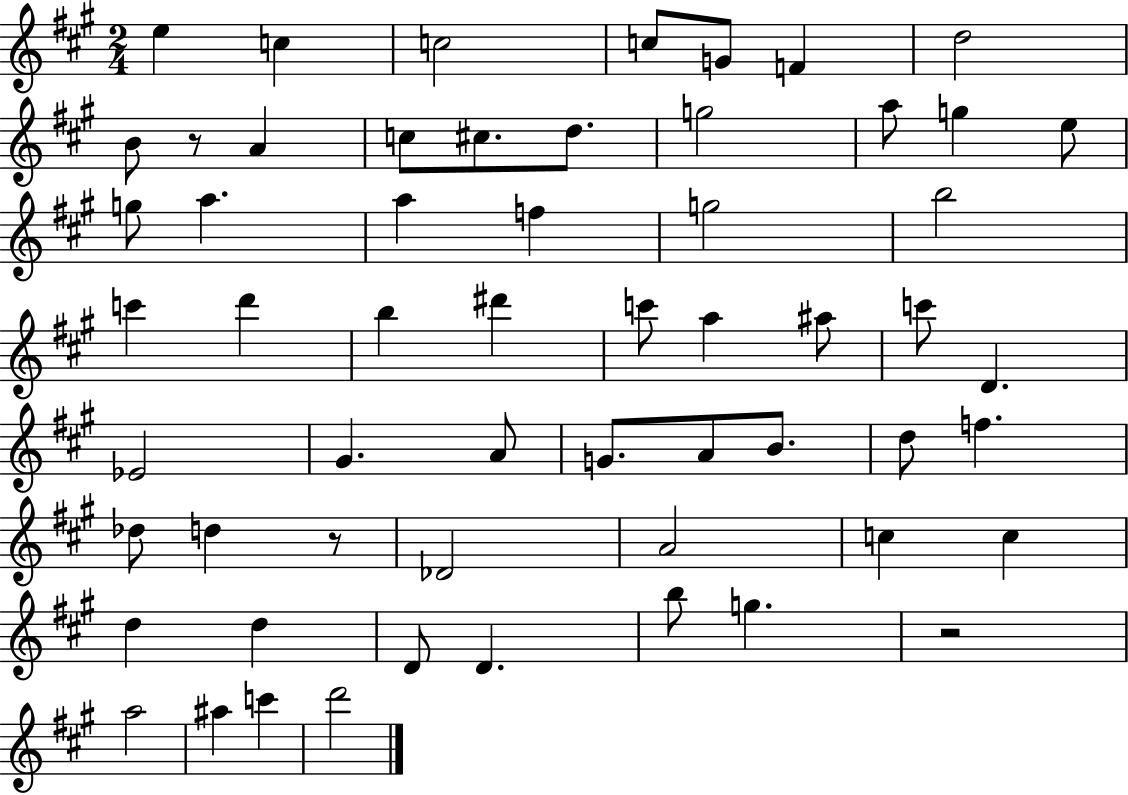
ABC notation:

X:1
T:
M:2/4
L:1/8
K:A
e2 =c2 | =c4 | =c =G =F2 | d4 |
B z A2 | =c ^c3/2 d3/2 | =g4 | a =g2 e |
=g a3 | a2 =f2 | =g4 | b4 |
=c'2 d'2 | b2 ^d'2 | =c' a2 ^a | =c' D3 |
_E4 | G3 A | =G3/2 A B3/2 | d =f3 |
_d =d2 z | _D4 | A4 | =c2 =c2 |
d2 d2 | D D3 | b =g3 | z4 |
a4 | ^a2 =c'2 | d'4 |]